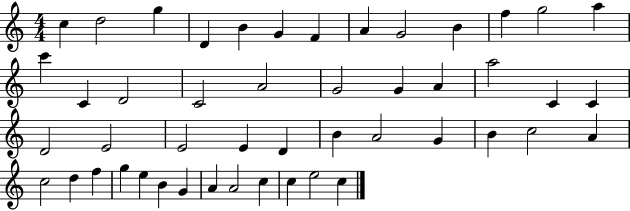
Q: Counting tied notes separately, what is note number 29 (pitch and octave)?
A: D4